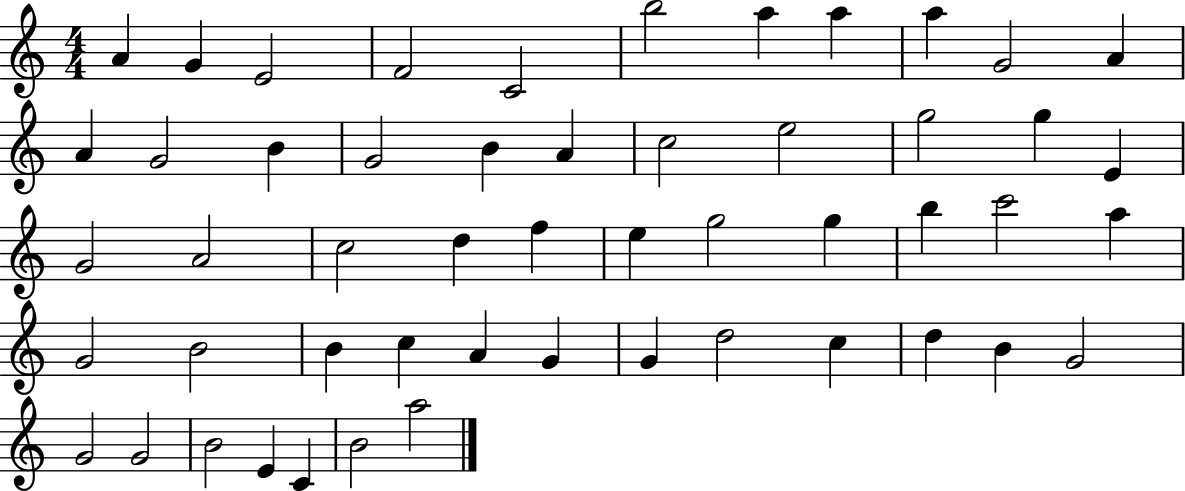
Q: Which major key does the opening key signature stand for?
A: C major